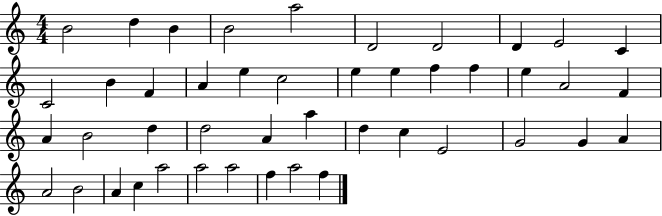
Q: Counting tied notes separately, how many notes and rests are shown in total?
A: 45